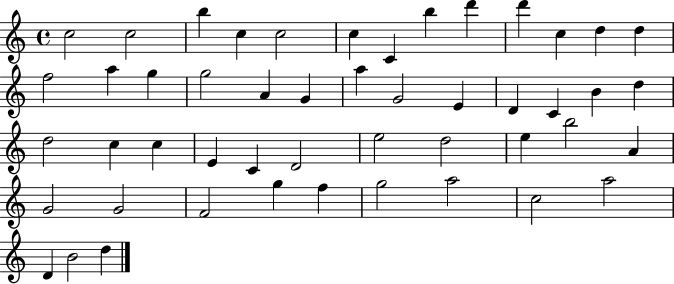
X:1
T:
M:C
L:1/8
K:C
c4 c4 | b2 c2 c4 | c2 C2 b2 d'2 | d'2 c2 d2 d2 |
f4 a2 g2 | g4 A2 G2 | a2 G4 E2 | D2 C2 B2 d2 |
d4 c2 c2 | E2 C2 D4 | e4 d4 | e2 b4 A2 |
G4 G4 | F4 g2 f2 | g4 a4 | c4 a4 |
D2 B4 d2 |]